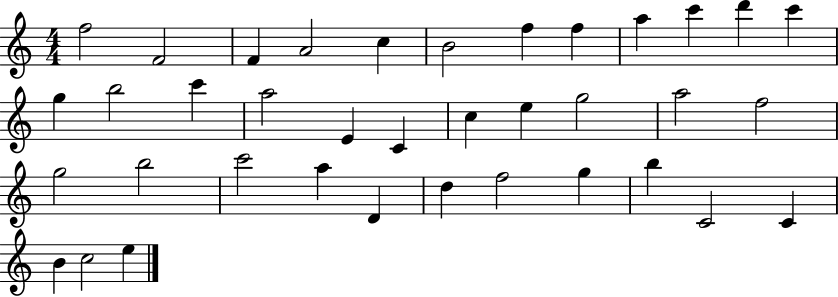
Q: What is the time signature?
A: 4/4